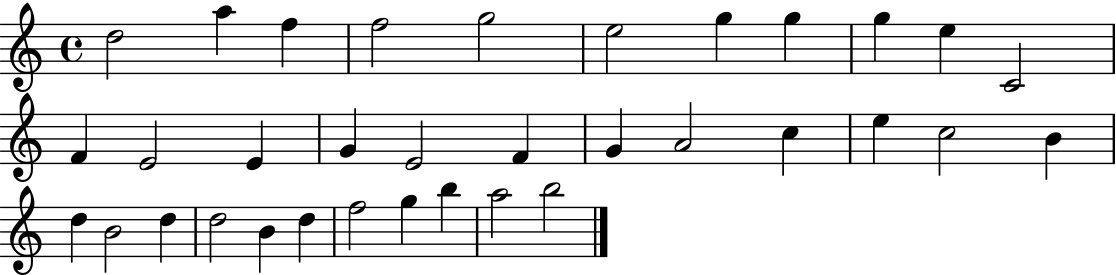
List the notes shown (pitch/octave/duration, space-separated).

D5/h A5/q F5/q F5/h G5/h E5/h G5/q G5/q G5/q E5/q C4/h F4/q E4/h E4/q G4/q E4/h F4/q G4/q A4/h C5/q E5/q C5/h B4/q D5/q B4/h D5/q D5/h B4/q D5/q F5/h G5/q B5/q A5/h B5/h